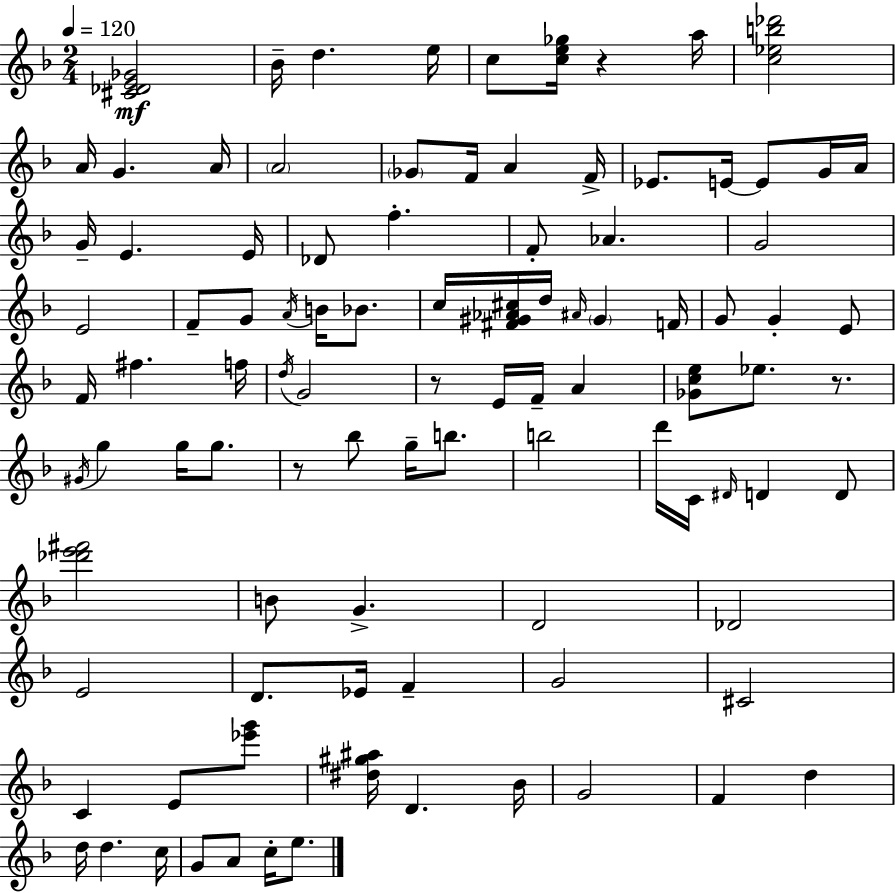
[C#4,Db4,E4,Gb4]/h Bb4/s D5/q. E5/s C5/e [C5,E5,Gb5]/s R/q A5/s [C5,Eb5,B5,Db6]/h A4/s G4/q. A4/s A4/h Gb4/e F4/s A4/q F4/s Eb4/e. E4/s E4/e G4/s A4/s G4/s E4/q. E4/s Db4/e F5/q. F4/e Ab4/q. G4/h E4/h F4/e G4/e {A4/s} B4/s Bb4/e. C5/s [F#4,G#4,Ab4,C#5]/s D5/s {A#4/s} G#4/q F4/s G4/e G4/q E4/e F4/s F#5/q. F5/s {D5/s} G4/h R/e E4/s F4/s A4/q [Gb4,C5,E5]/e Eb5/e. R/e. {G#4/s} G5/q G5/s G5/e. R/e Bb5/e G5/s B5/e. B5/h D6/s C4/s {D#4/s} D4/q D4/e [Db6,E6,F#6]/h B4/e G4/q. D4/h Db4/h E4/h D4/e. Eb4/s F4/q G4/h C#4/h C4/q E4/e [Eb6,G6]/e [D#5,G#5,A#5]/s D4/q. Bb4/s G4/h F4/q D5/q D5/s D5/q. C5/s G4/e A4/e C5/s E5/e.